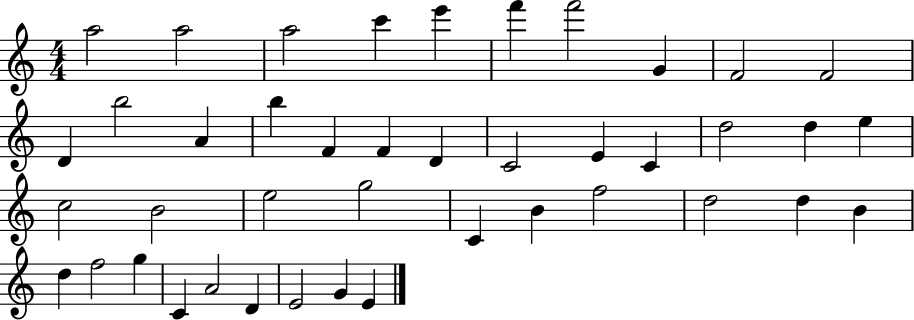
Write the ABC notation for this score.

X:1
T:
M:4/4
L:1/8
K:C
a4 a4 | a4 c'2 e'2 | f'2 f'4 G2 | F4 F4 |
D2 b4 A2 | b2 F2 F2 D2 | C4 E2 C2 | d4 d2 e2 |
c4 B4 | e4 g4 | C2 B2 f4 | d4 d2 B2 |
d2 f4 g2 | C2 A4 D2 | E4 G2 E2 |]